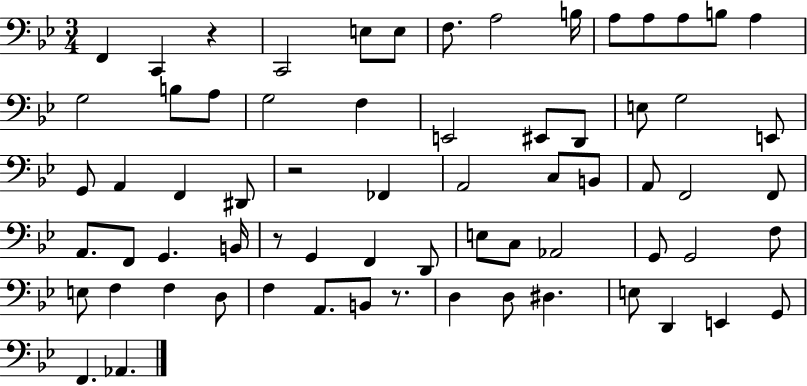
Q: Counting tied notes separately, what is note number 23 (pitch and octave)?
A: G3